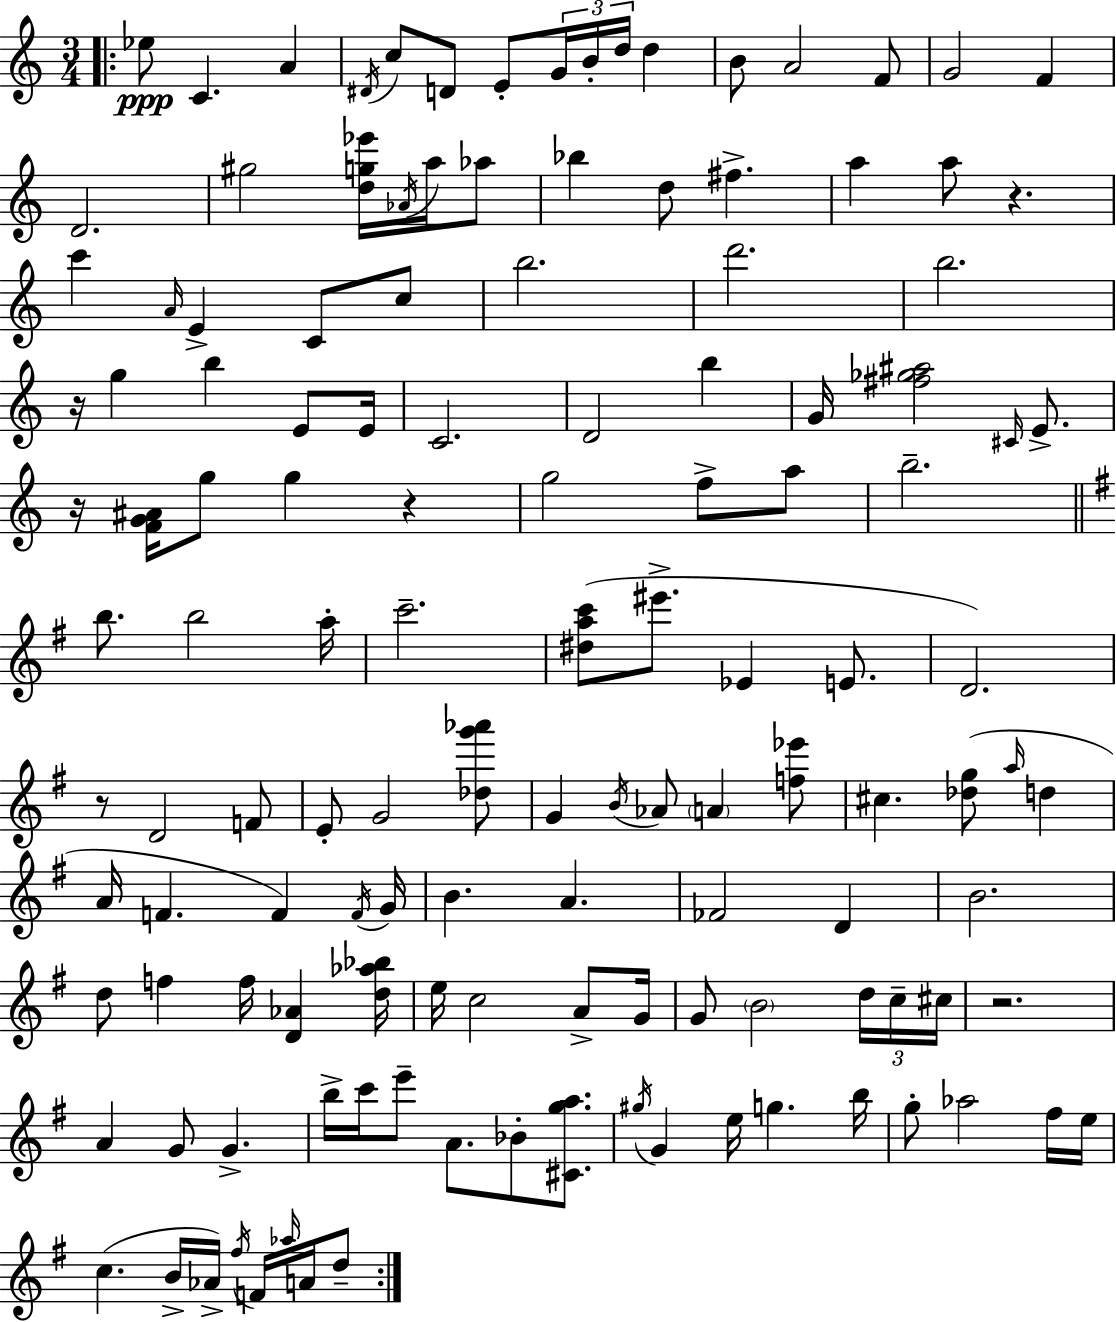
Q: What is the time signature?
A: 3/4